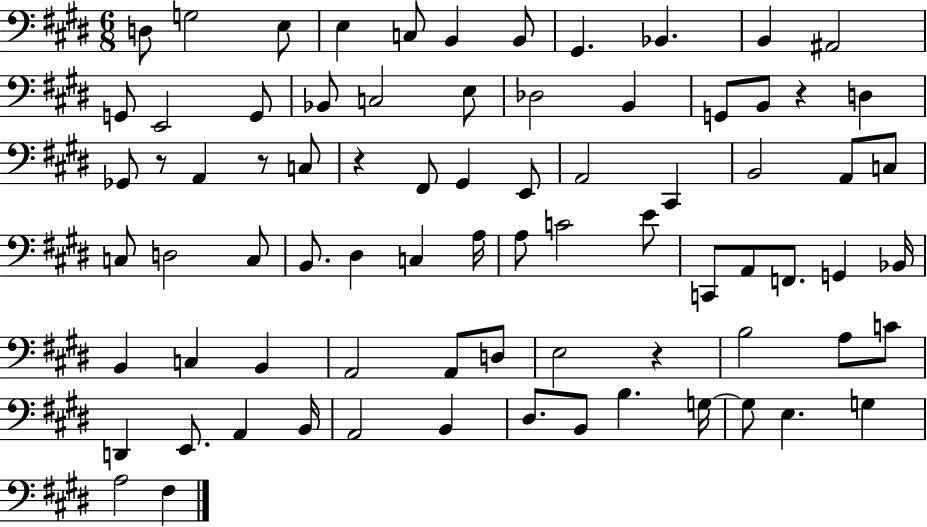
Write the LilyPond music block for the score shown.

{
  \clef bass
  \numericTimeSignature
  \time 6/8
  \key e \major
  d8 g2 e8 | e4 c8 b,4 b,8 | gis,4. bes,4. | b,4 ais,2 | \break g,8 e,2 g,8 | bes,8 c2 e8 | des2 b,4 | g,8 b,8 r4 d4 | \break ges,8 r8 a,4 r8 c8 | r4 fis,8 gis,4 e,8 | a,2 cis,4 | b,2 a,8 c8 | \break c8 d2 c8 | b,8. dis4 c4 a16 | a8 c'2 e'8 | c,8 a,8 f,8. g,4 bes,16 | \break b,4 c4 b,4 | a,2 a,8 d8 | e2 r4 | b2 a8 c'8 | \break d,4 e,8. a,4 b,16 | a,2 b,4 | dis8. b,8 b4. g16~ | g8 e4. g4 | \break a2 fis4 | \bar "|."
}